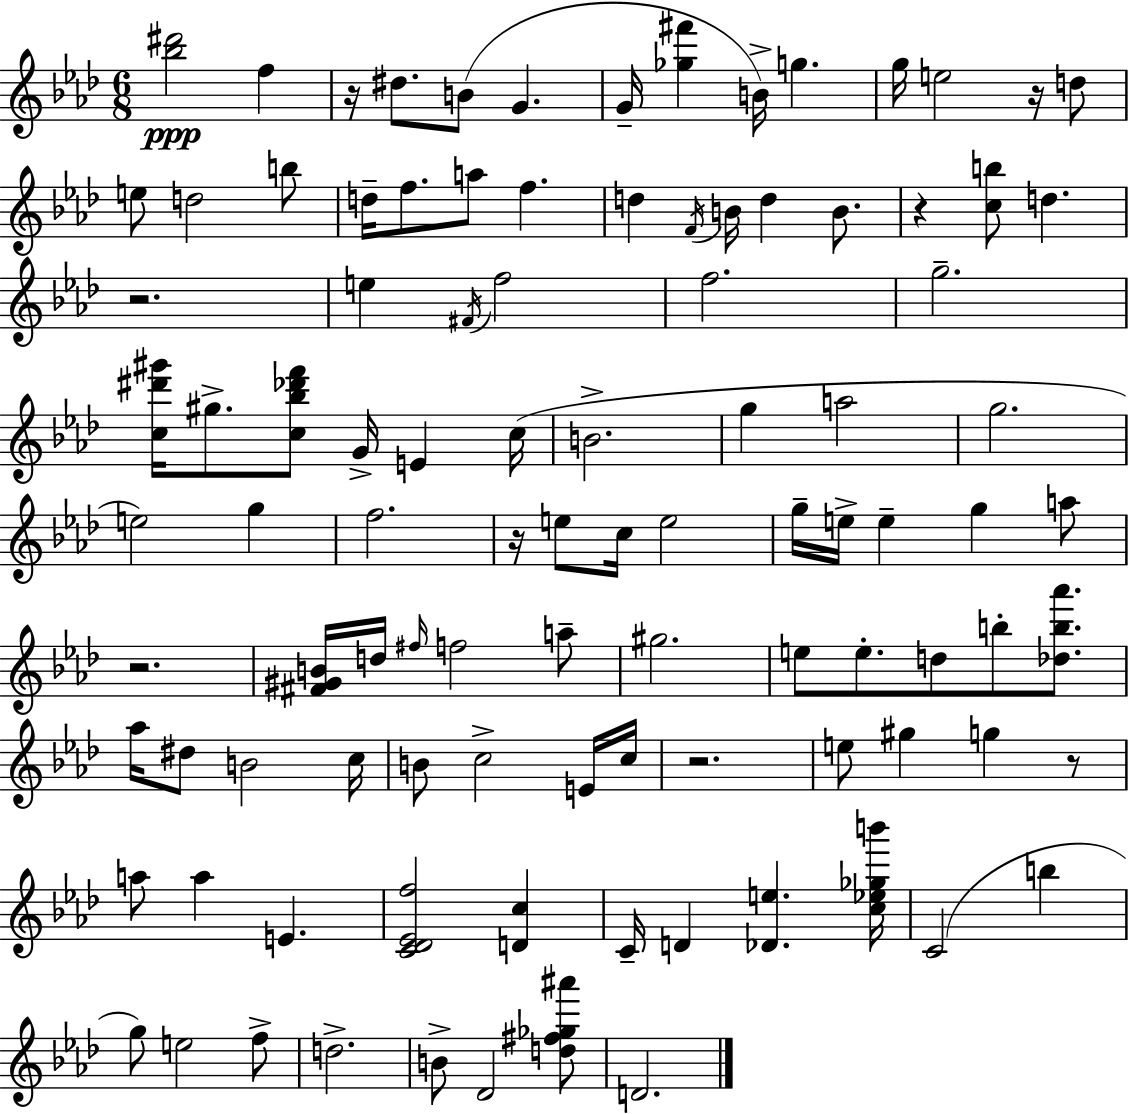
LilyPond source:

{
  \clef treble
  \numericTimeSignature
  \time 6/8
  \key f \minor
  <bes'' dis'''>2\ppp f''4 | r16 dis''8. b'8( g'4. | g'16-- <ges'' fis'''>4 b'16->) g''4. | g''16 e''2 r16 d''8 | \break e''8 d''2 b''8 | d''16-- f''8. a''8 f''4. | d''4 \acciaccatura { f'16 } b'16 d''4 b'8. | r4 <c'' b''>8 d''4. | \break r2. | e''4 \acciaccatura { fis'16 } f''2 | f''2. | g''2.-- | \break <c'' dis''' gis'''>16 gis''8.-> <c'' bes'' des''' f'''>8 g'16-> e'4 c''16( | b'2.-> | g''4 a''2 | g''2. | \break e''2) g''4 | f''2. | r16 e''8 c''16 e''2 | g''16-- e''16-> e''4-- g''4 a''8 | \break r2. | <fis' gis' b'>16 d''16 \grace { fis''16 } f''2 a''8-- | gis''2. | e''8 e''8.-. d''8 b''8-. <des'' b'' aes'''>8. | \break aes''16 dis''8 b'2 c''16 | b'8 c''2-> e'16 c''16 | r2. | e''8 gis''4 g''4 r8 | \break a''8 a''4 e'4. | <c' des' ees' f''>2 <d' c''>4 | c'16-- d'4 <des' e''>4. <c'' ees'' ges'' b'''>16 | c'2( b''4 | \break g''8) e''2 f''8-> | d''2.-> | b'8-> des'2 <d'' fis'' ges'' ais'''>8 | d'2. | \break \bar "|."
}